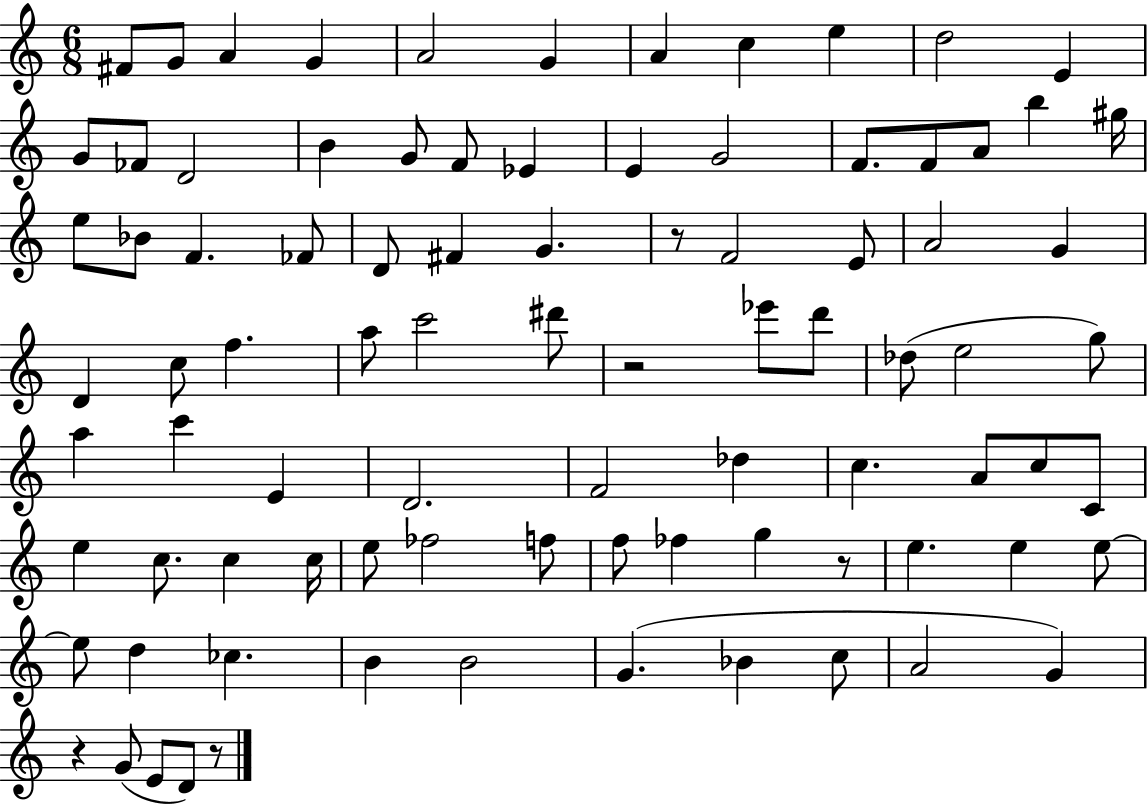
X:1
T:
M:6/8
L:1/8
K:C
^F G A2 G2 | A4 G2 | A2 c2 e2 | d4 E2 |
G _F D4 | B2 G F _E2 | E2 G4 | F3/2 F A b2 ^g/2 |
e _B F3 _F | D ^F2 G3 | z F4 E | A4 G2 |
D2 c f3 | a c'4 ^d' | z4 _e' d' | (_d e4 g) |
a2 c'2 E2 | D6 | F4 _d2 | c3 A c C |
e2 c3/2 c2 c/2 | e _f4 =f | f _f2 g2 z | e3 e2 e- |
e d2 _c3 | B2 B4 | (G3 _B2 c | A4 G2) |
z2 (G E D) z |]